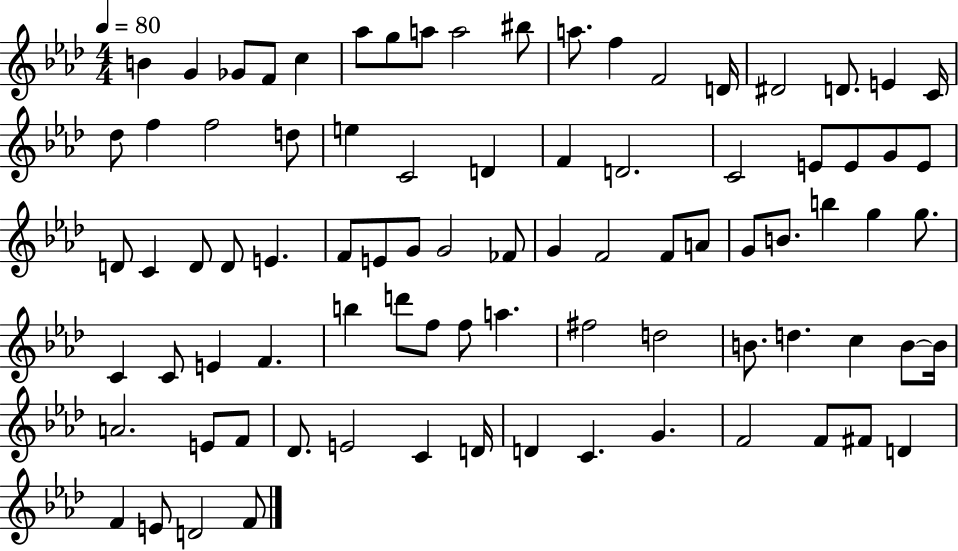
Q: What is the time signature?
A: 4/4